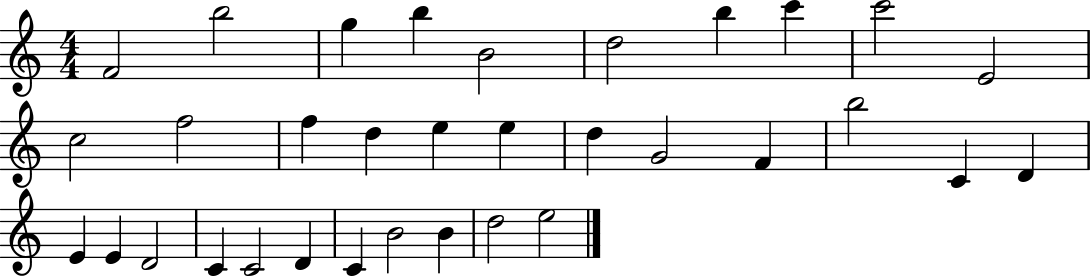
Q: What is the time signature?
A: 4/4